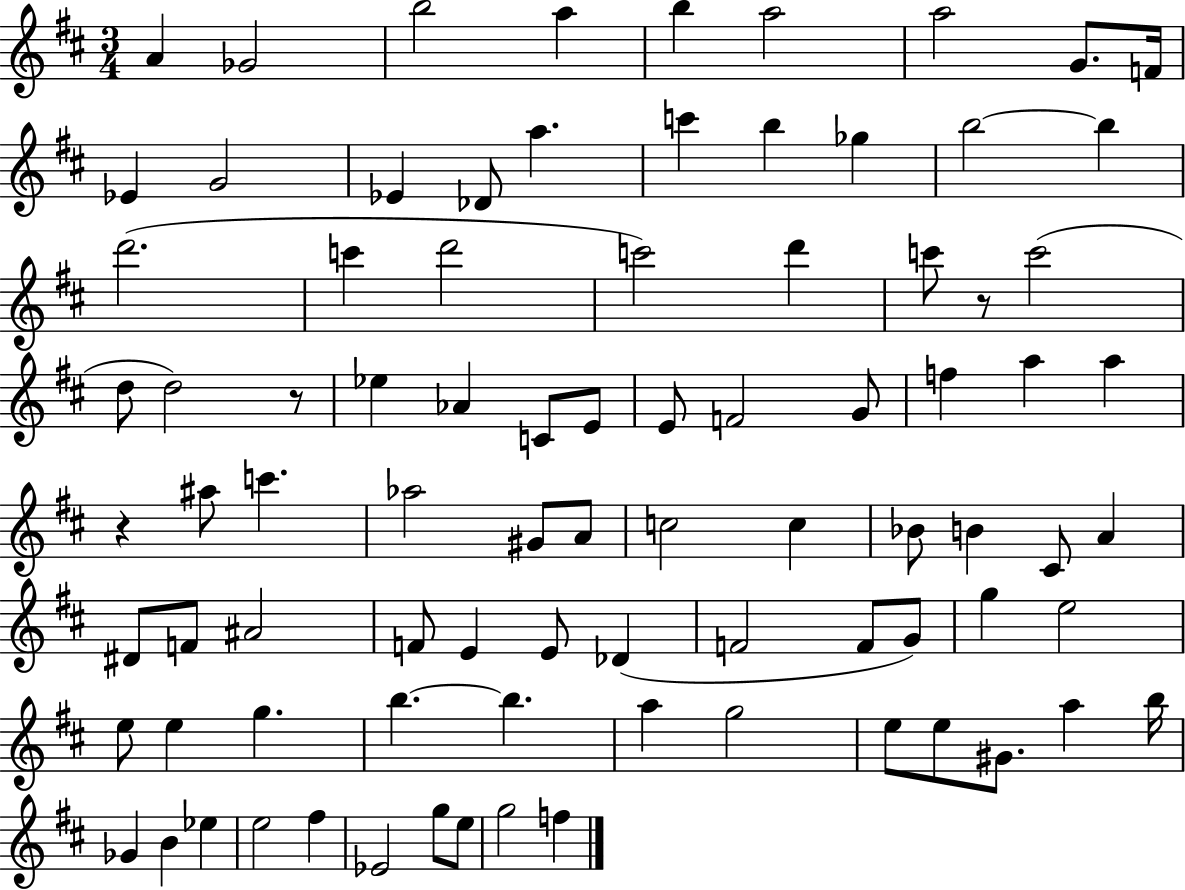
A4/q Gb4/h B5/h A5/q B5/q A5/h A5/h G4/e. F4/s Eb4/q G4/h Eb4/q Db4/e A5/q. C6/q B5/q Gb5/q B5/h B5/q D6/h. C6/q D6/h C6/h D6/q C6/e R/e C6/h D5/e D5/h R/e Eb5/q Ab4/q C4/e E4/e E4/e F4/h G4/e F5/q A5/q A5/q R/q A#5/e C6/q. Ab5/h G#4/e A4/e C5/h C5/q Bb4/e B4/q C#4/e A4/q D#4/e F4/e A#4/h F4/e E4/q E4/e Db4/q F4/h F4/e G4/e G5/q E5/h E5/e E5/q G5/q. B5/q. B5/q. A5/q G5/h E5/e E5/e G#4/e. A5/q B5/s Gb4/q B4/q Eb5/q E5/h F#5/q Eb4/h G5/e E5/e G5/h F5/q